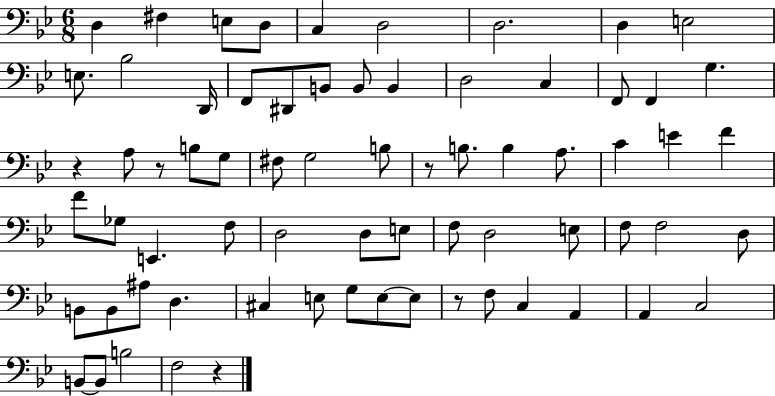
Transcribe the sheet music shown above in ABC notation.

X:1
T:
M:6/8
L:1/8
K:Bb clef=bass
D,2 ^F,2 =E, D, | C,2 D,4 | D,6 | D,2 =E,4 |
=E,3/2 B,4 D,,/2 | F,, ^D,, =B,, =B,, =B,,2 | D,4 C,2 | F,, F,,2 G,3 |
z2 A, z =B, G, | ^F, G,4 =B, | z =B,3/2 =B,2 A,3/2 | C2 =E2 F2 |
F _G, =E,,3 F, | D,4 D, =E, | F, D,4 =E, | F, F,4 D, |
=B,, =B,, ^A, D,3 | ^C,2 =E, G, =E,- =E, | z F, C,2 A,,2 | A,,2 C,4 |
=B,,- =B,, =B,4 | F,4 z2 |]